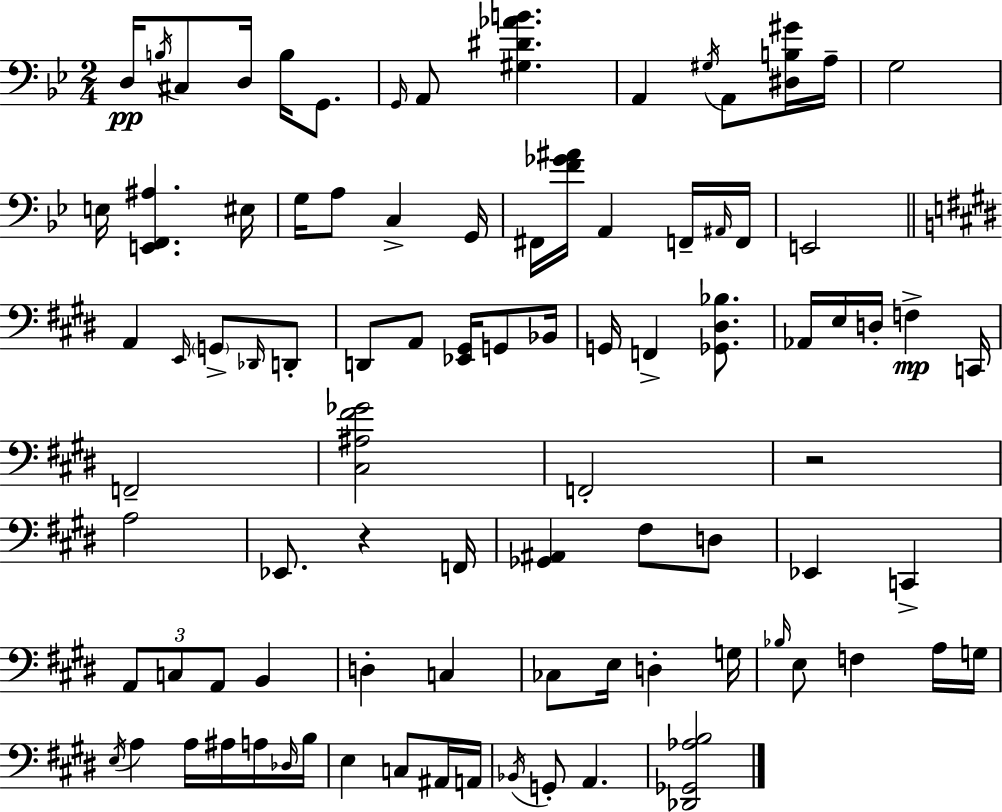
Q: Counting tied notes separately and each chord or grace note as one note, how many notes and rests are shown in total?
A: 90